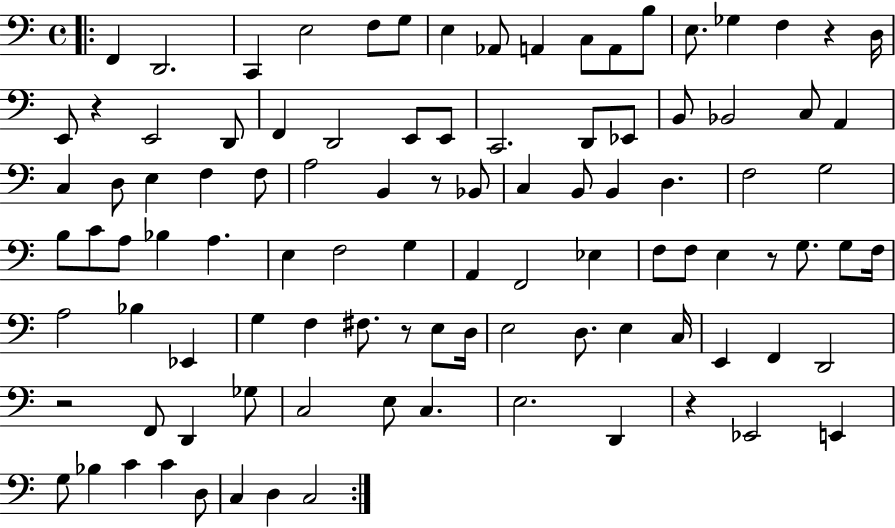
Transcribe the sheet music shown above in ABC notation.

X:1
T:
M:C
L:1/8
K:C clef=bass
|: F,,2 D,,6 | C,,2 E,4 F, G, | E,2 _A,, =A,,2 C, =A,, B, | E,3/2 _G,2 F,2 z2 D,/2 |
E,, z2 E,,4 D,, | F,,2 D,,4 E,, E,, | C,,6 D,, _E,, | B,, _B,,4 C, A,,2 |
C,2 D, E,2 F,2 F, | A,4 B,,2 z _B,, | C,2 B,, B,,2 D,3 | F,4 G,4 |
B, C A, _B,2 A,3 | E,2 F,4 G,2 | A,,2 F,,4 _E,2 | F, F, E,2 z G,3/2 G, F,/2 |
A,4 _B,2 _E,,2 | G,2 F,2 ^F,3/2 z E, D,/2 | E,4 D,3/2 E,2 C,/2 | E,,2 F,,2 D,,4 |
z4 F,, D,,2 _G, | C,4 E, C,3 | E,6 D,,2 | z2 _E,,4 =E,,2 |
G, _B,2 C2 C2 D, | C,2 D,2 C,4 :|